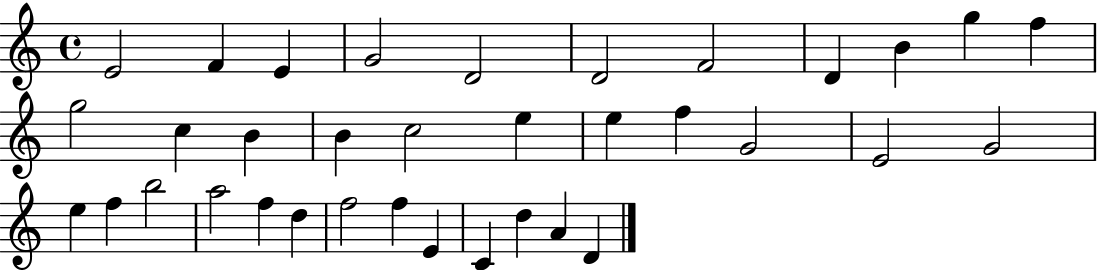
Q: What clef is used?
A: treble